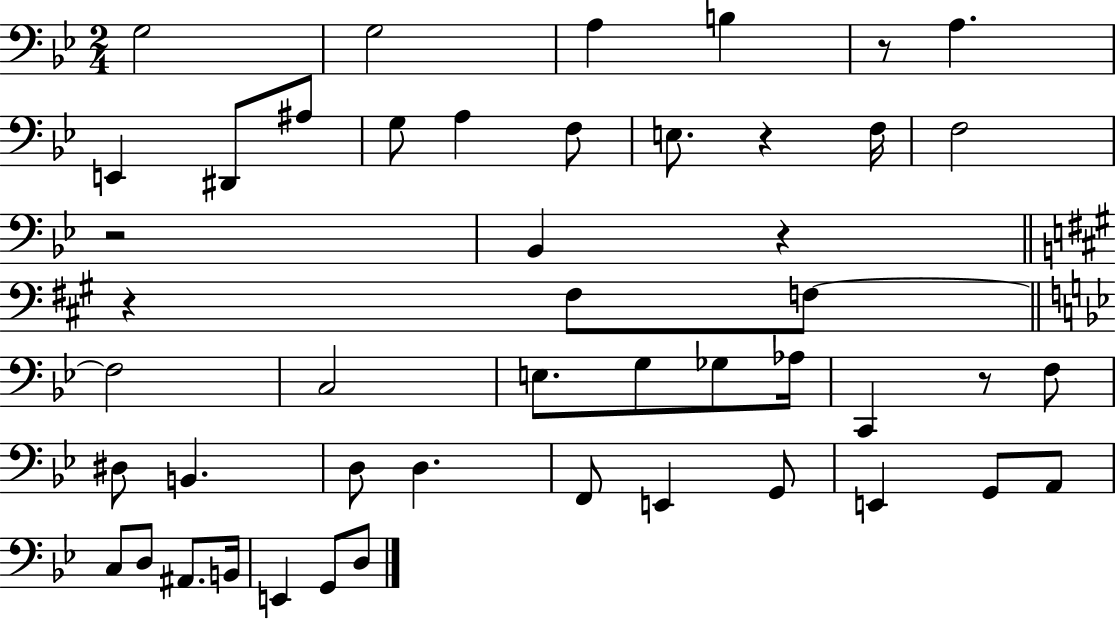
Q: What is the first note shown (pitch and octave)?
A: G3